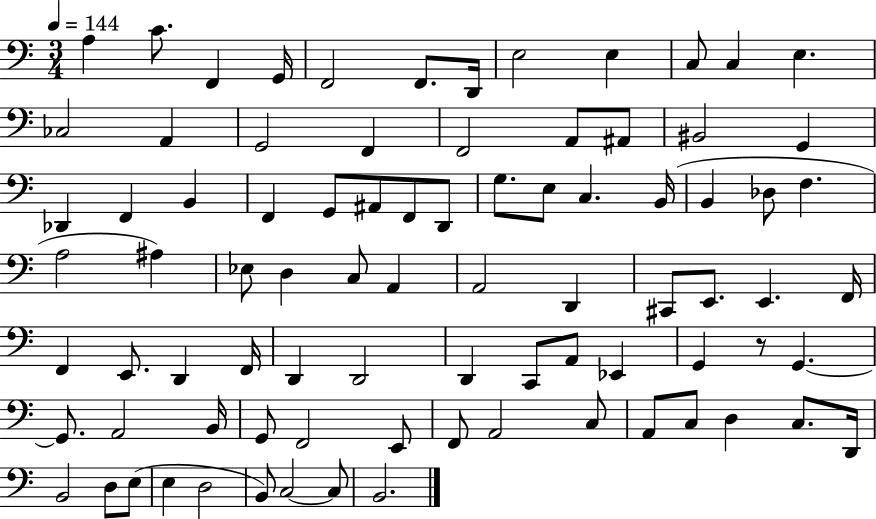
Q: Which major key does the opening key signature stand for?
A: C major